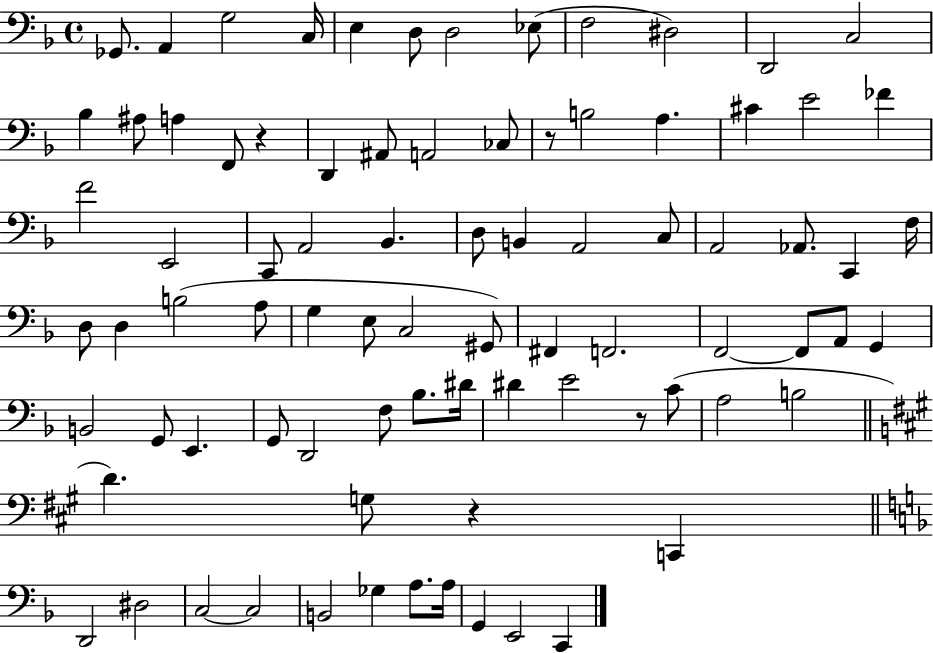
Gb2/e. A2/q G3/h C3/s E3/q D3/e D3/h Eb3/e F3/h D#3/h D2/h C3/h Bb3/q A#3/e A3/q F2/e R/q D2/q A#2/e A2/h Cb3/e R/e B3/h A3/q. C#4/q E4/h Fb4/q F4/h E2/h C2/e A2/h Bb2/q. D3/e B2/q A2/h C3/e A2/h Ab2/e. C2/q F3/s D3/e D3/q B3/h A3/e G3/q E3/e C3/h G#2/e F#2/q F2/h. F2/h F2/e A2/e G2/q B2/h G2/e E2/q. G2/e D2/h F3/e Bb3/e. D#4/s D#4/q E4/h R/e C4/e A3/h B3/h D4/q. G3/e R/q C2/q D2/h D#3/h C3/h C3/h B2/h Gb3/q A3/e. A3/s G2/q E2/h C2/q